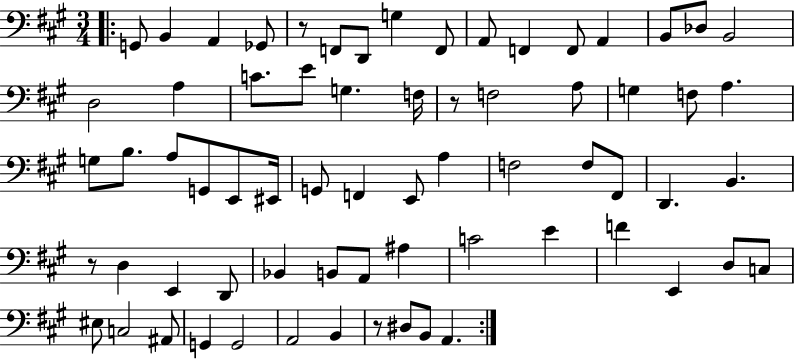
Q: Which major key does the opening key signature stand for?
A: A major